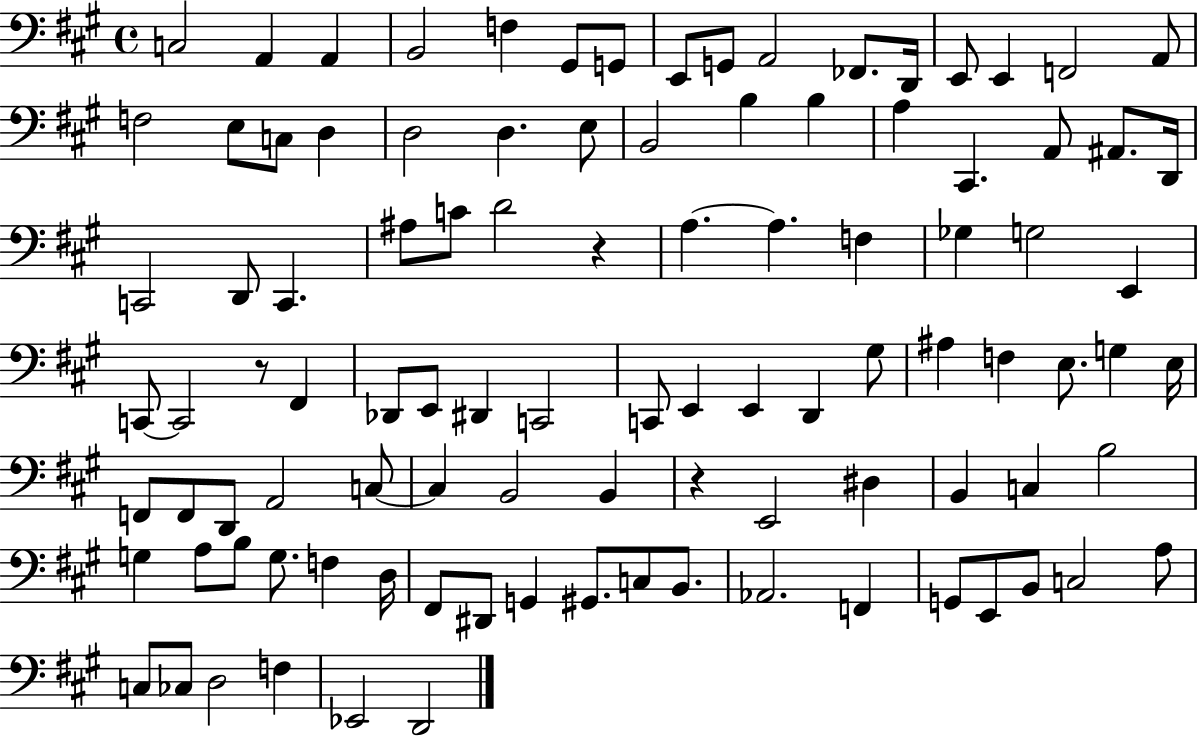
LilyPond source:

{
  \clef bass
  \time 4/4
  \defaultTimeSignature
  \key a \major
  c2 a,4 a,4 | b,2 f4 gis,8 g,8 | e,8 g,8 a,2 fes,8. d,16 | e,8 e,4 f,2 a,8 | \break f2 e8 c8 d4 | d2 d4. e8 | b,2 b4 b4 | a4 cis,4. a,8 ais,8. d,16 | \break c,2 d,8 c,4. | ais8 c'8 d'2 r4 | a4.~ a4. f4 | ges4 g2 e,4 | \break c,8~ c,2 r8 fis,4 | des,8 e,8 dis,4 c,2 | c,8 e,4 e,4 d,4 gis8 | ais4 f4 e8. g4 e16 | \break f,8 f,8 d,8 a,2 c8~ | c4 b,2 b,4 | r4 e,2 dis4 | b,4 c4 b2 | \break g4 a8 b8 g8. f4 d16 | fis,8 dis,8 g,4 gis,8. c8 b,8. | aes,2. f,4 | g,8 e,8 b,8 c2 a8 | \break c8 ces8 d2 f4 | ees,2 d,2 | \bar "|."
}